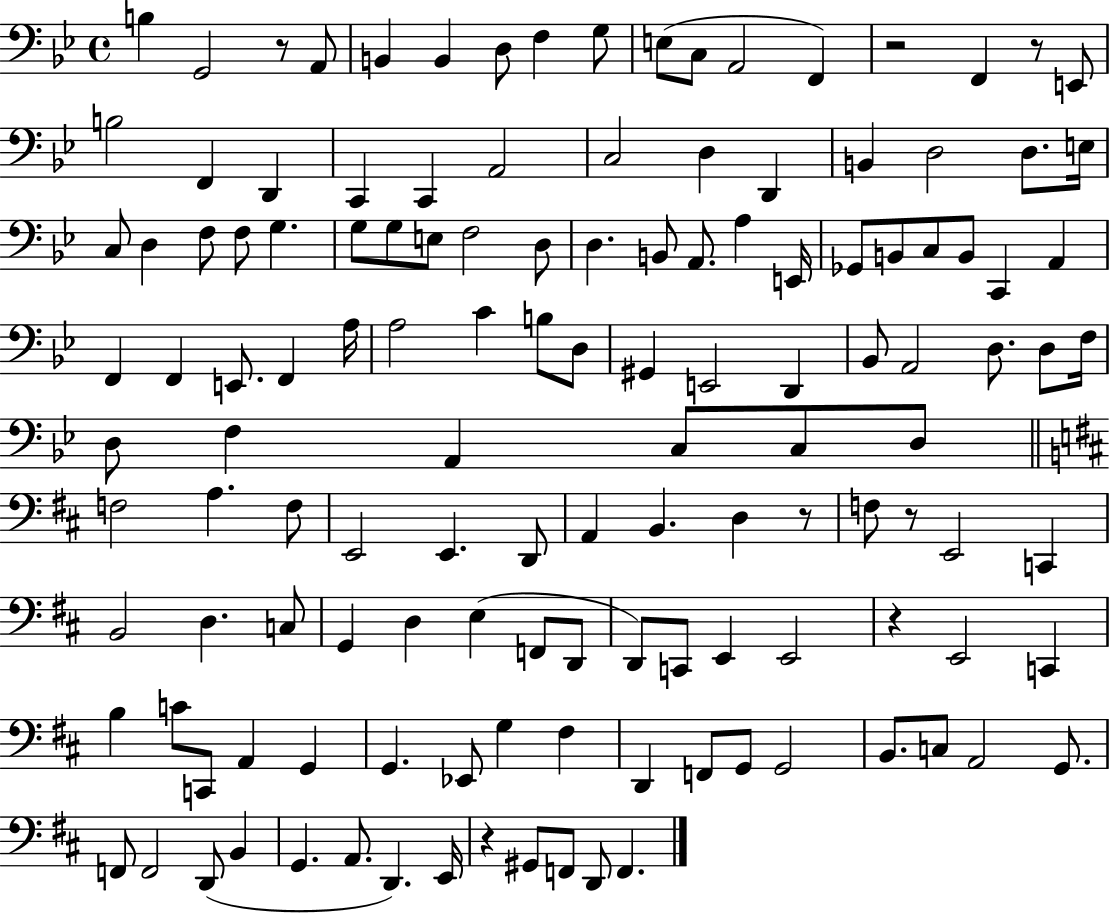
B3/q G2/h R/e A2/e B2/q B2/q D3/e F3/q G3/e E3/e C3/e A2/h F2/q R/h F2/q R/e E2/e B3/h F2/q D2/q C2/q C2/q A2/h C3/h D3/q D2/q B2/q D3/h D3/e. E3/s C3/e D3/q F3/e F3/e G3/q. G3/e G3/e E3/e F3/h D3/e D3/q. B2/e A2/e. A3/q E2/s Gb2/e B2/e C3/e B2/e C2/q A2/q F2/q F2/q E2/e. F2/q A3/s A3/h C4/q B3/e D3/e G#2/q E2/h D2/q Bb2/e A2/h D3/e. D3/e F3/s D3/e F3/q A2/q C3/e C3/e D3/e F3/h A3/q. F3/e E2/h E2/q. D2/e A2/q B2/q. D3/q R/e F3/e R/e E2/h C2/q B2/h D3/q. C3/e G2/q D3/q E3/q F2/e D2/e D2/e C2/e E2/q E2/h R/q E2/h C2/q B3/q C4/e C2/e A2/q G2/q G2/q. Eb2/e G3/q F#3/q D2/q F2/e G2/e G2/h B2/e. C3/e A2/h G2/e. F2/e F2/h D2/e B2/q G2/q. A2/e. D2/q. E2/s R/q G#2/e F2/e D2/e F2/q.